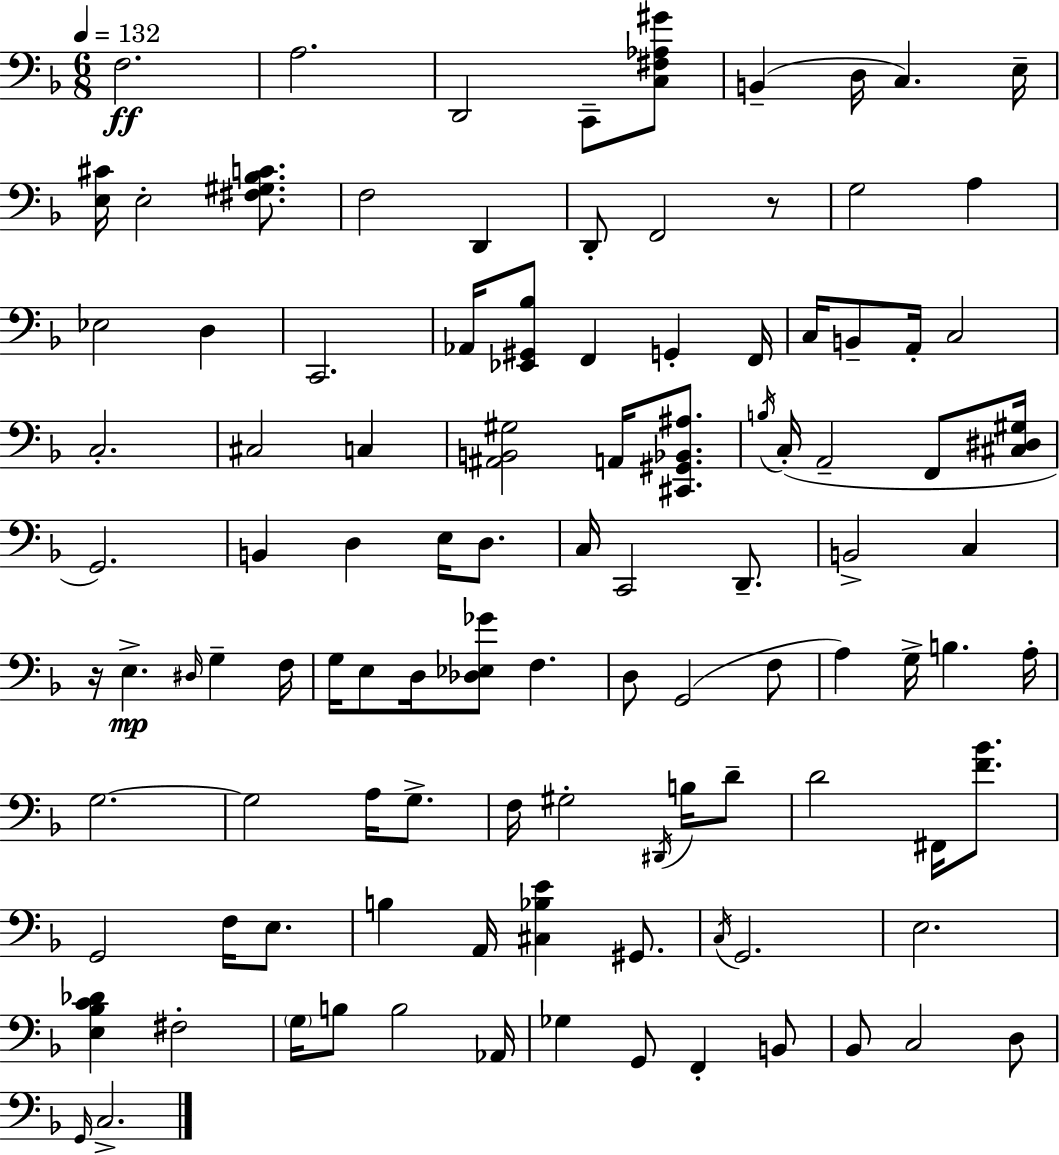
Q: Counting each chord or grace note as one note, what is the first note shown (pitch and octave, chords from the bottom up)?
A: F3